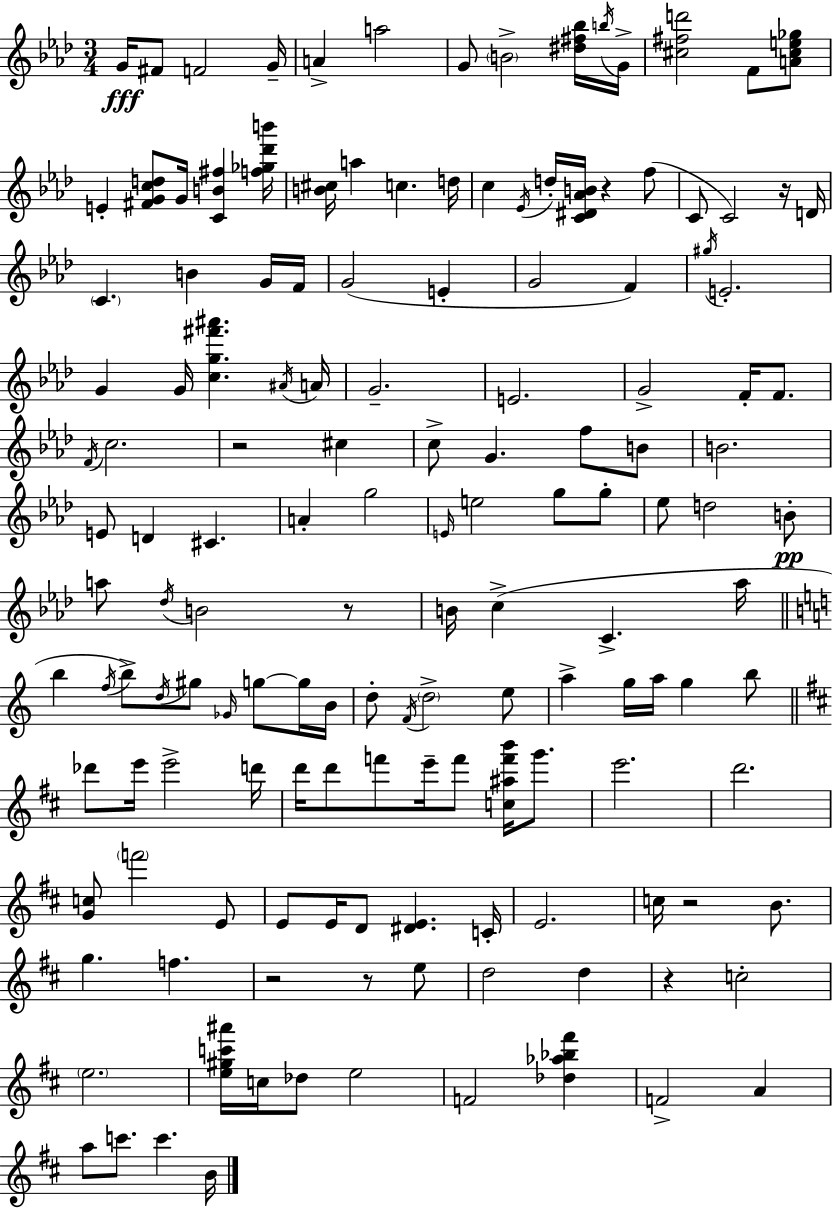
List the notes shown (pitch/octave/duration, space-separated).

G4/s F#4/e F4/h G4/s A4/q A5/h G4/e B4/h [D#5,F#5,Bb5]/s {B5/s} G4/s [C#5,F#5,D6]/h F4/e [A4,C#5,E5,Gb5]/e E4/q [F#4,G4,C5,D5]/e G4/s [C4,B4,F#5]/q [F5,Gb5,Db6,B6]/s [B4,C#5]/s A5/q C5/q. D5/s C5/q {Eb4/s} D5/s [C4,D#4,Ab4,B4]/s R/q F5/e C4/e C4/h R/s D4/s C4/q. B4/q G4/s F4/s G4/h E4/q G4/h F4/q {G#5/s} E4/h. G4/q G4/s [C5,G5,F#6,A#6]/q. {A#4/s} A4/s G4/h. E4/h. G4/h F4/s F4/e. {F4/s} C5/h. R/h C#5/q C5/e G4/q. F5/e B4/e B4/h. E4/e D4/q C#4/q. A4/q G5/h {E4/s} E5/h G5/e G5/e Eb5/e D5/h B4/e A5/e {Db5/s} B4/h R/e B4/s C5/q C4/q. Ab5/s B5/q {F5/s} B5/e {D5/s} G#5/e {Gb4/s} G5/e G5/s B4/s D5/e {F4/s} D5/h E5/e A5/q G5/s A5/s G5/q B5/e Db6/e E6/s E6/h D6/s D6/s D6/e F6/e E6/s F6/e [C5,A#5,F6,B6]/s G6/e. E6/h. D6/h. [G4,C5]/e F6/h E4/e E4/e E4/s D4/e [D#4,E4]/q. C4/s E4/h. C5/s R/h B4/e. G5/q. F5/q. R/h R/e E5/e D5/h D5/q R/q C5/h E5/h. [E5,G#5,C6,A#6]/s C5/s Db5/e E5/h F4/h [Db5,Ab5,Bb5,F#6]/q F4/h A4/q A5/e C6/e. C6/q. B4/s